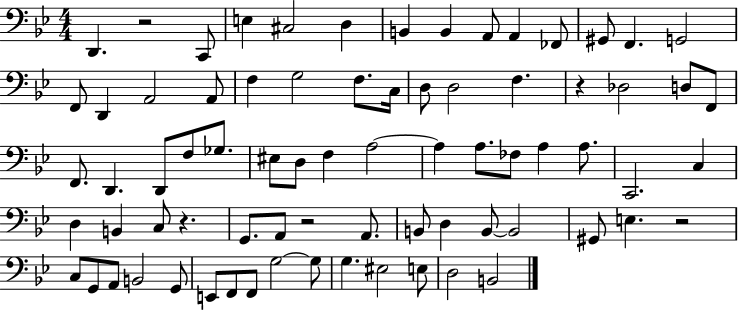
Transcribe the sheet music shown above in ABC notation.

X:1
T:
M:4/4
L:1/8
K:Bb clef=bass
D,,3 z4 C,, | =E,2 ^C,4 D,2 | =B,,2 =B,,2 A,, A,,2 _F,, | ^G,, F,,3 =G,,4 |
F,, D,,2 A,,4 A,, | F,2 G,4 F,3/2 C,/2 | D, D,4 F,3 | z2 _D,4 =D, F,, |
F,,3/2 D,,3 D,, F, _G,3/2 | ^E, D, F,2 A,4- | A,2 A,3/2 _F, A,2 A,3/2 | C,,6 C,2 |
D,2 =B,,2 C, z3 | G,,3/2 A,, z4 A,,3/2 | =B,, D,2 =B,,- =B,,4 | ^G,, =E,3 z4 |
C, G,, A,, =B,,4 G,, | =E,, F,, F,, G,4- G, | G,3 ^E,4 =E, | D,4 =B,,4 |]